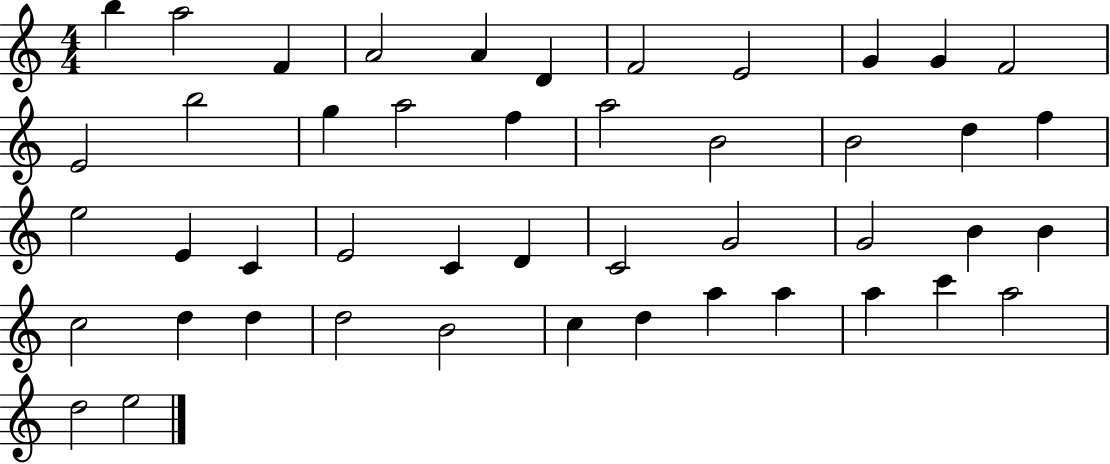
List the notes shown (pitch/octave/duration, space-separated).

B5/q A5/h F4/q A4/h A4/q D4/q F4/h E4/h G4/q G4/q F4/h E4/h B5/h G5/q A5/h F5/q A5/h B4/h B4/h D5/q F5/q E5/h E4/q C4/q E4/h C4/q D4/q C4/h G4/h G4/h B4/q B4/q C5/h D5/q D5/q D5/h B4/h C5/q D5/q A5/q A5/q A5/q C6/q A5/h D5/h E5/h